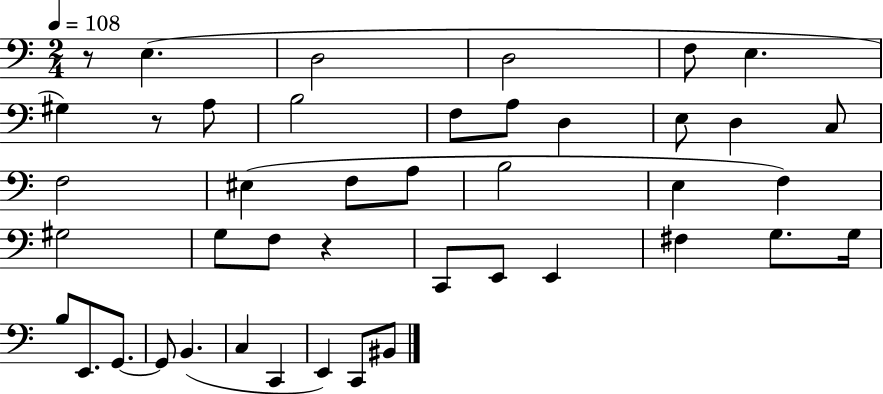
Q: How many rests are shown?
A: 3